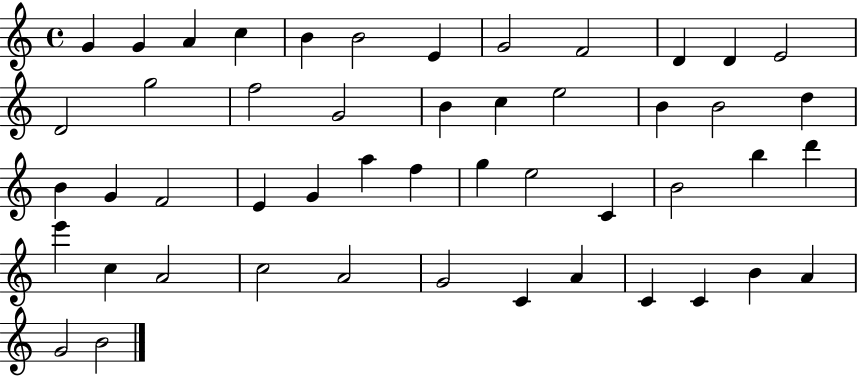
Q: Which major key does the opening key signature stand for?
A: C major